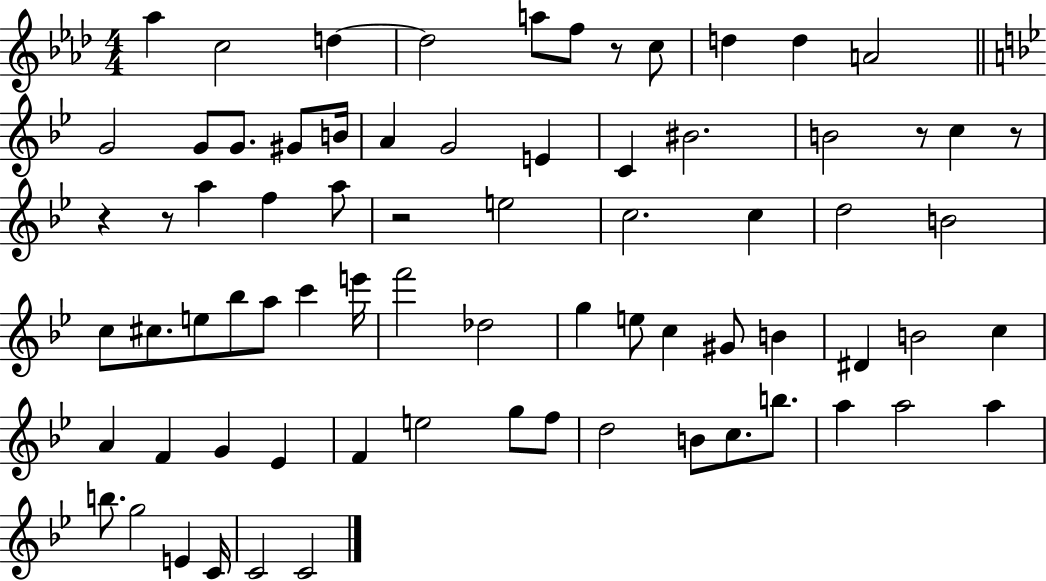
{
  \clef treble
  \numericTimeSignature
  \time 4/4
  \key aes \major
  aes''4 c''2 d''4~ | d''2 a''8 f''8 r8 c''8 | d''4 d''4 a'2 | \bar "||" \break \key g \minor g'2 g'8 g'8. gis'8 b'16 | a'4 g'2 e'4 | c'4 bis'2. | b'2 r8 c''4 r8 | \break r4 r8 a''4 f''4 a''8 | r2 e''2 | c''2. c''4 | d''2 b'2 | \break c''8 cis''8. e''8 bes''8 a''8 c'''4 e'''16 | f'''2 des''2 | g''4 e''8 c''4 gis'8 b'4 | dis'4 b'2 c''4 | \break a'4 f'4 g'4 ees'4 | f'4 e''2 g''8 f''8 | d''2 b'8 c''8. b''8. | a''4 a''2 a''4 | \break b''8. g''2 e'4 c'16 | c'2 c'2 | \bar "|."
}